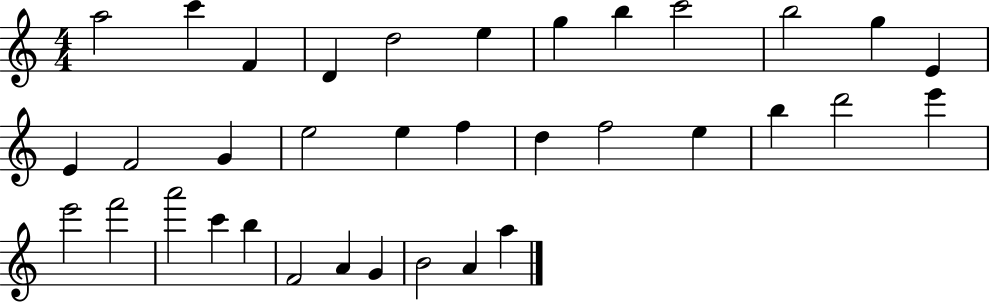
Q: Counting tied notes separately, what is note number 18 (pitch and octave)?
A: F5